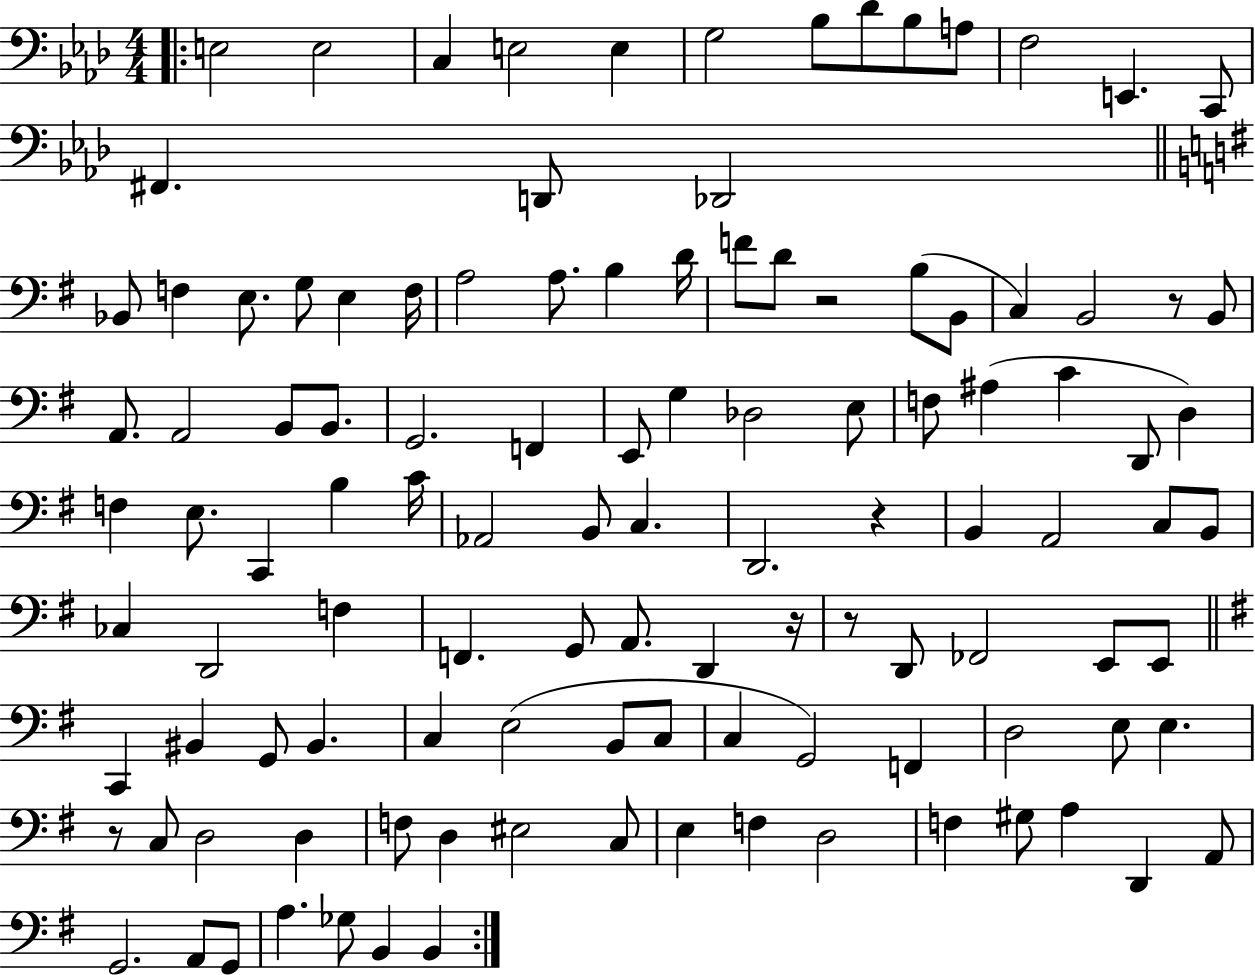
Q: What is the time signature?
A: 4/4